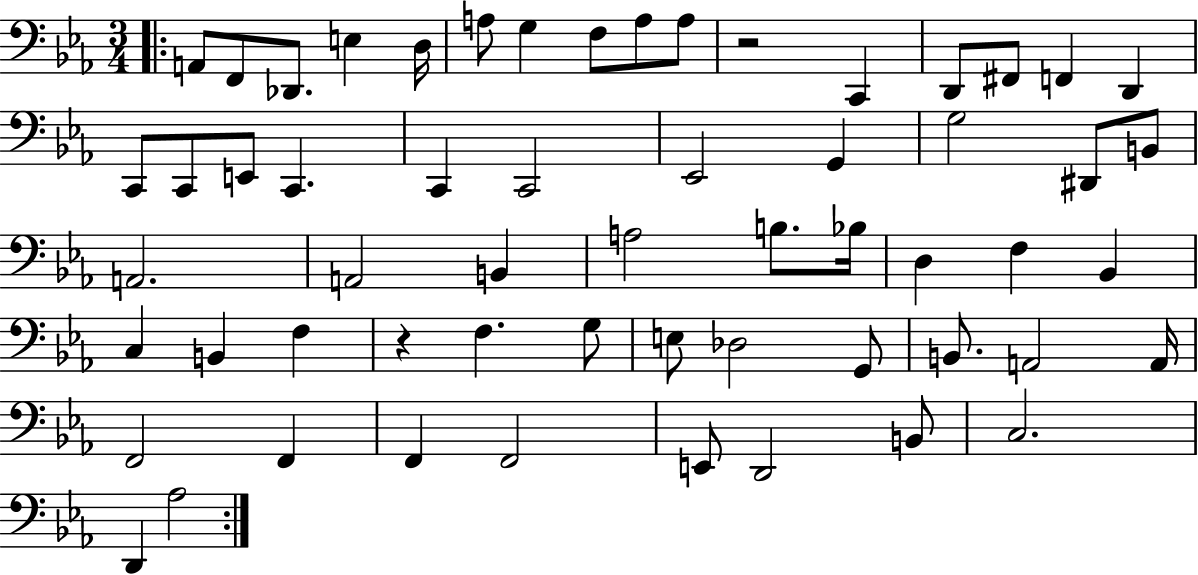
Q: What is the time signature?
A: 3/4